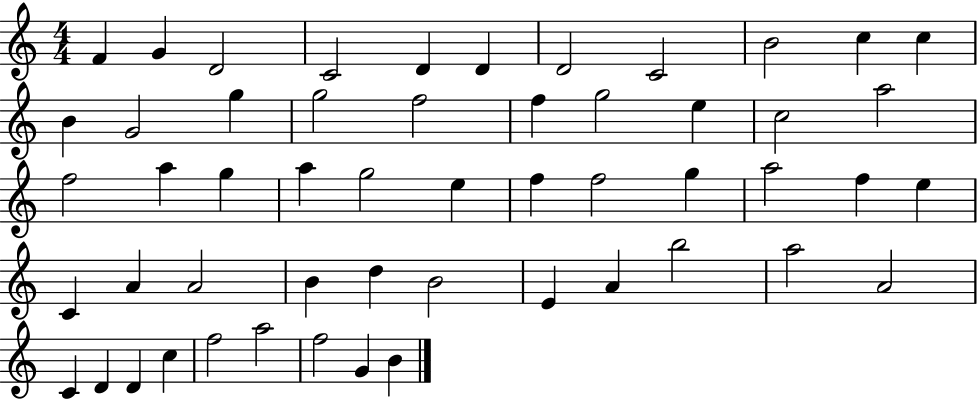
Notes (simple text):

F4/q G4/q D4/h C4/h D4/q D4/q D4/h C4/h B4/h C5/q C5/q B4/q G4/h G5/q G5/h F5/h F5/q G5/h E5/q C5/h A5/h F5/h A5/q G5/q A5/q G5/h E5/q F5/q F5/h G5/q A5/h F5/q E5/q C4/q A4/q A4/h B4/q D5/q B4/h E4/q A4/q B5/h A5/h A4/h C4/q D4/q D4/q C5/q F5/h A5/h F5/h G4/q B4/q